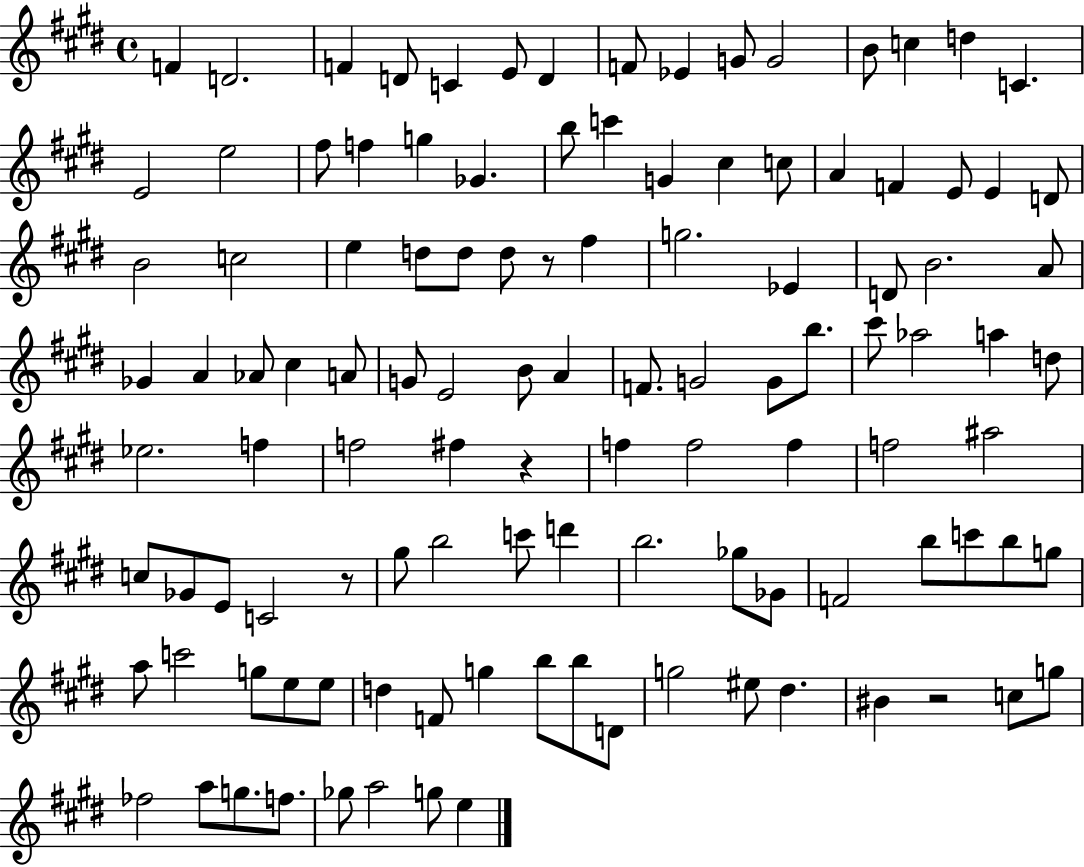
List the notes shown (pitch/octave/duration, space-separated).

F4/q D4/h. F4/q D4/e C4/q E4/e D4/q F4/e Eb4/q G4/e G4/h B4/e C5/q D5/q C4/q. E4/h E5/h F#5/e F5/q G5/q Gb4/q. B5/e C6/q G4/q C#5/q C5/e A4/q F4/q E4/e E4/q D4/e B4/h C5/h E5/q D5/e D5/e D5/e R/e F#5/q G5/h. Eb4/q D4/e B4/h. A4/e Gb4/q A4/q Ab4/e C#5/q A4/e G4/e E4/h B4/e A4/q F4/e. G4/h G4/e B5/e. C#6/e Ab5/h A5/q D5/e Eb5/h. F5/q F5/h F#5/q R/q F5/q F5/h F5/q F5/h A#5/h C5/e Gb4/e E4/e C4/h R/e G#5/e B5/h C6/e D6/q B5/h. Gb5/e Gb4/e F4/h B5/e C6/e B5/e G5/e A5/e C6/h G5/e E5/e E5/e D5/q F4/e G5/q B5/e B5/e D4/e G5/h E#5/e D#5/q. B#4/q R/h C5/e G5/e Fb5/h A5/e G5/e. F5/e. Gb5/e A5/h G5/e E5/q